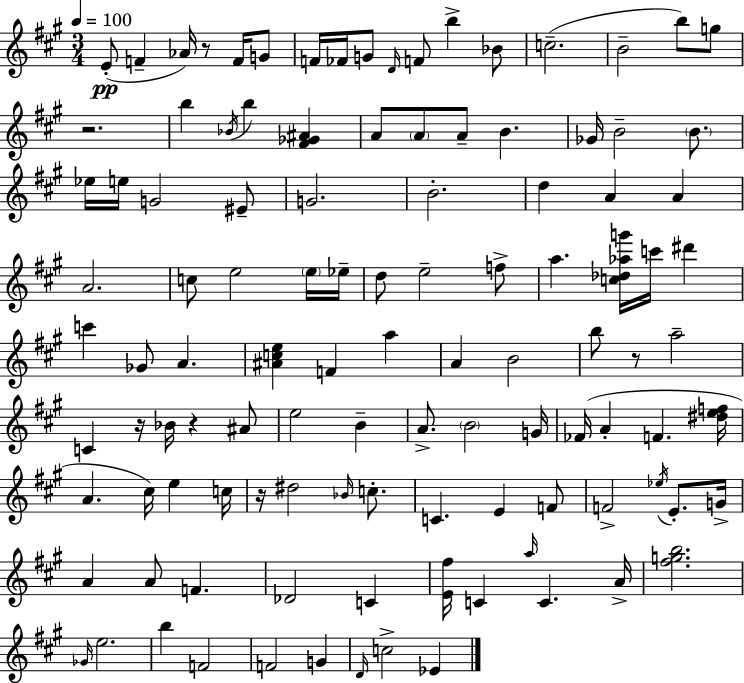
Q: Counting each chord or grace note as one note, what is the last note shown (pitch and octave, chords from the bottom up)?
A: Eb4